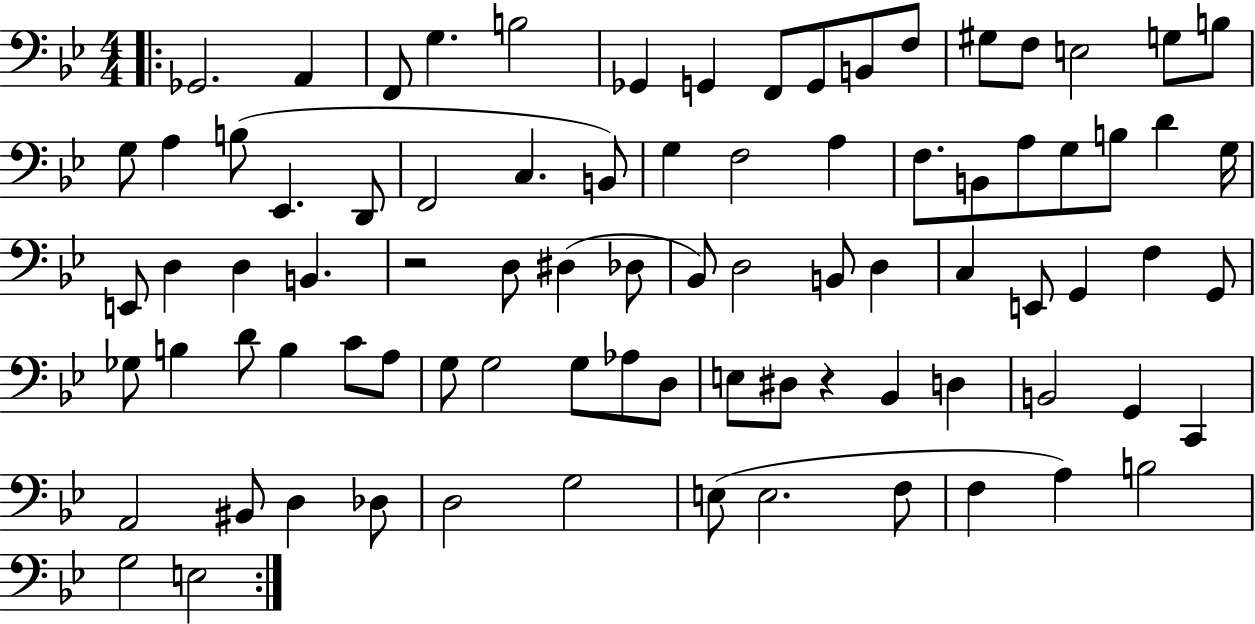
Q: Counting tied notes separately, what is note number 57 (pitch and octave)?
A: G3